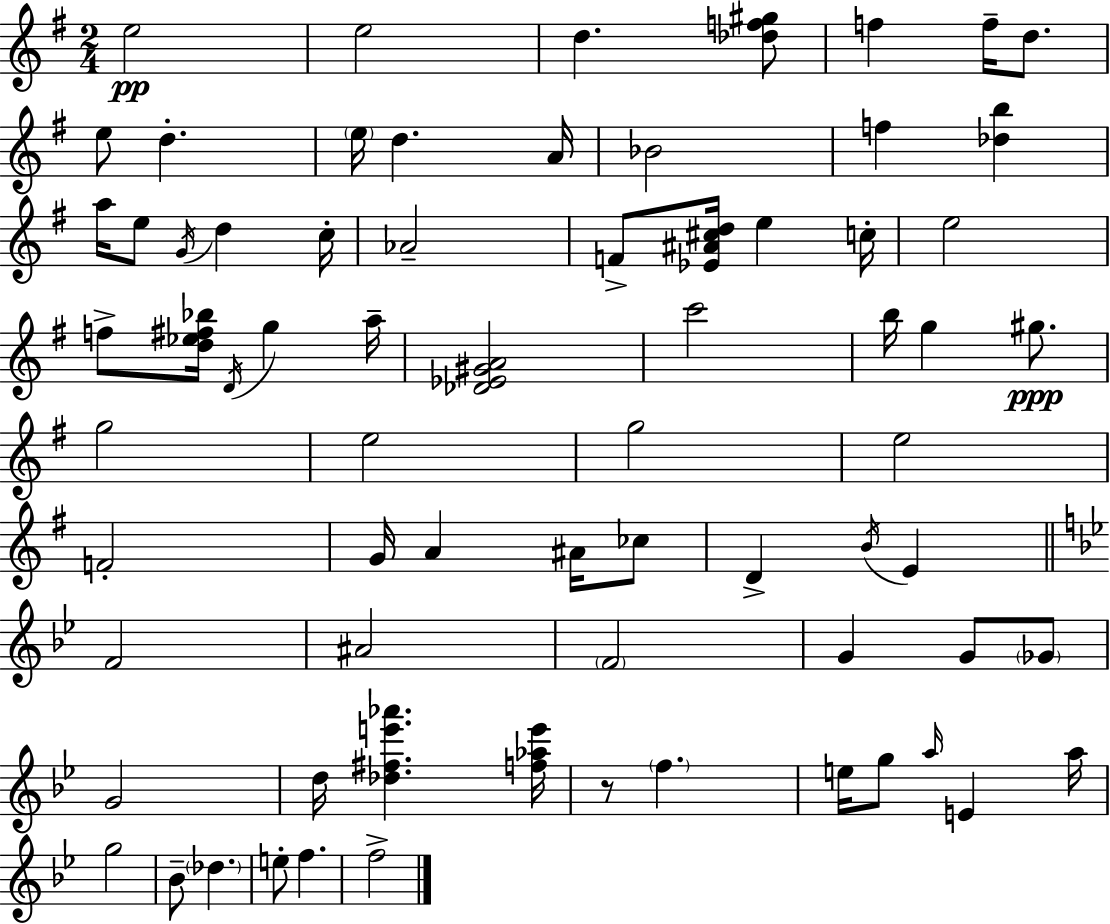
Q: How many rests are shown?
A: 1